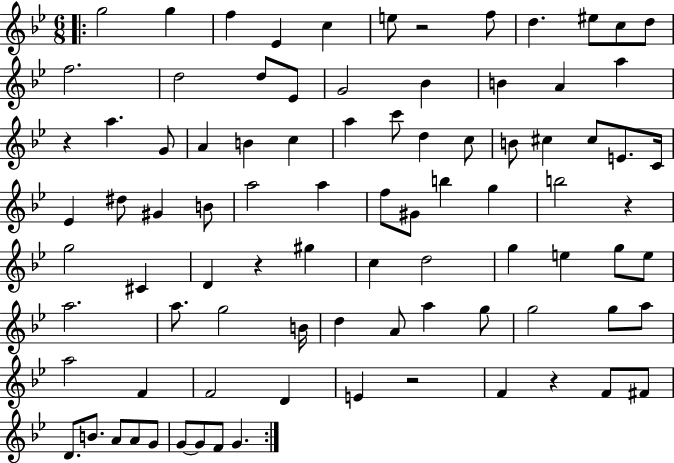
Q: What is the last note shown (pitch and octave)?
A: G4